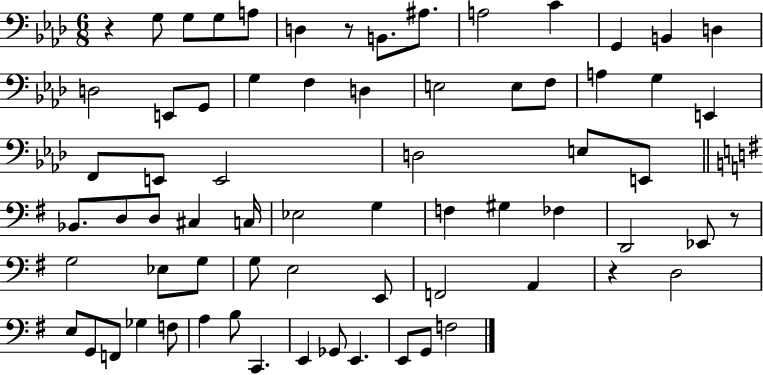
R/q G3/e G3/e G3/e A3/e D3/q R/e B2/e. A#3/e. A3/h C4/q G2/q B2/q D3/q D3/h E2/e G2/e G3/q F3/q D3/q E3/h E3/e F3/e A3/q G3/q E2/q F2/e E2/e E2/h D3/h E3/e E2/e Bb2/e. D3/e D3/e C#3/q C3/s Eb3/h G3/q F3/q G#3/q Fb3/q D2/h Eb2/e R/e G3/h Eb3/e G3/e G3/e E3/h E2/e F2/h A2/q R/q D3/h E3/e G2/e F2/e Gb3/q F3/e A3/q B3/e C2/q. E2/q Gb2/e E2/q. E2/e G2/e F3/h